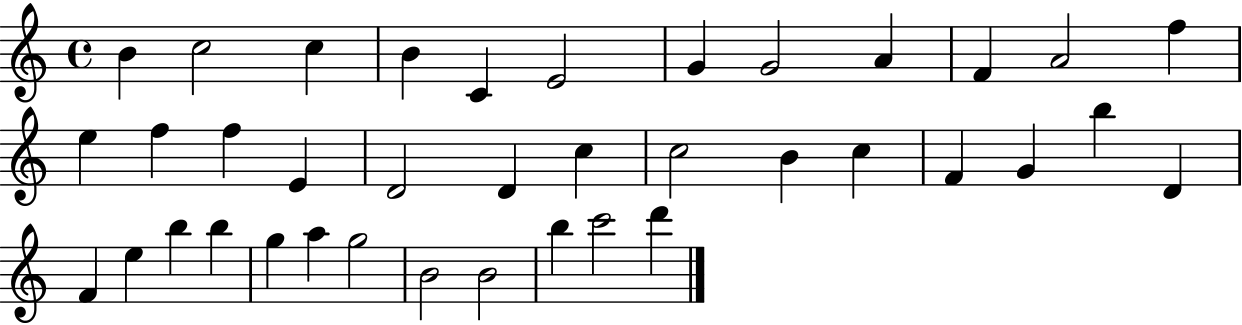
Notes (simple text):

B4/q C5/h C5/q B4/q C4/q E4/h G4/q G4/h A4/q F4/q A4/h F5/q E5/q F5/q F5/q E4/q D4/h D4/q C5/q C5/h B4/q C5/q F4/q G4/q B5/q D4/q F4/q E5/q B5/q B5/q G5/q A5/q G5/h B4/h B4/h B5/q C6/h D6/q